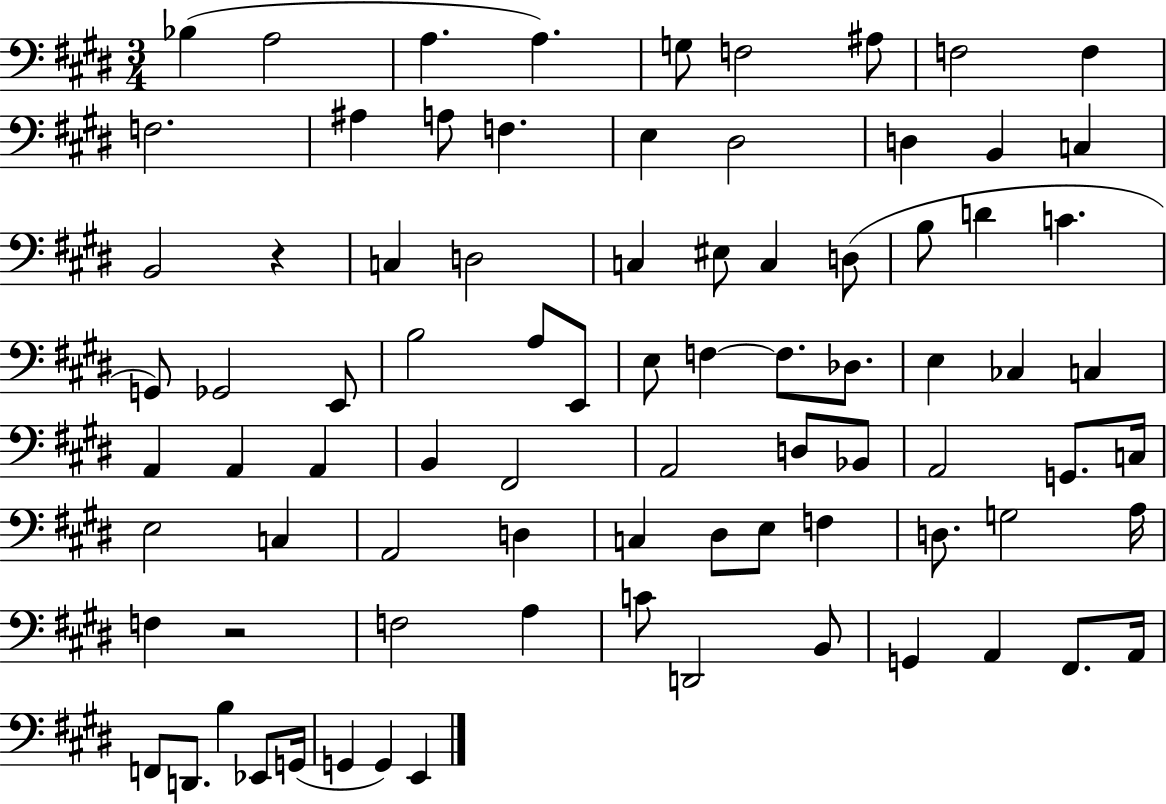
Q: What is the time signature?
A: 3/4